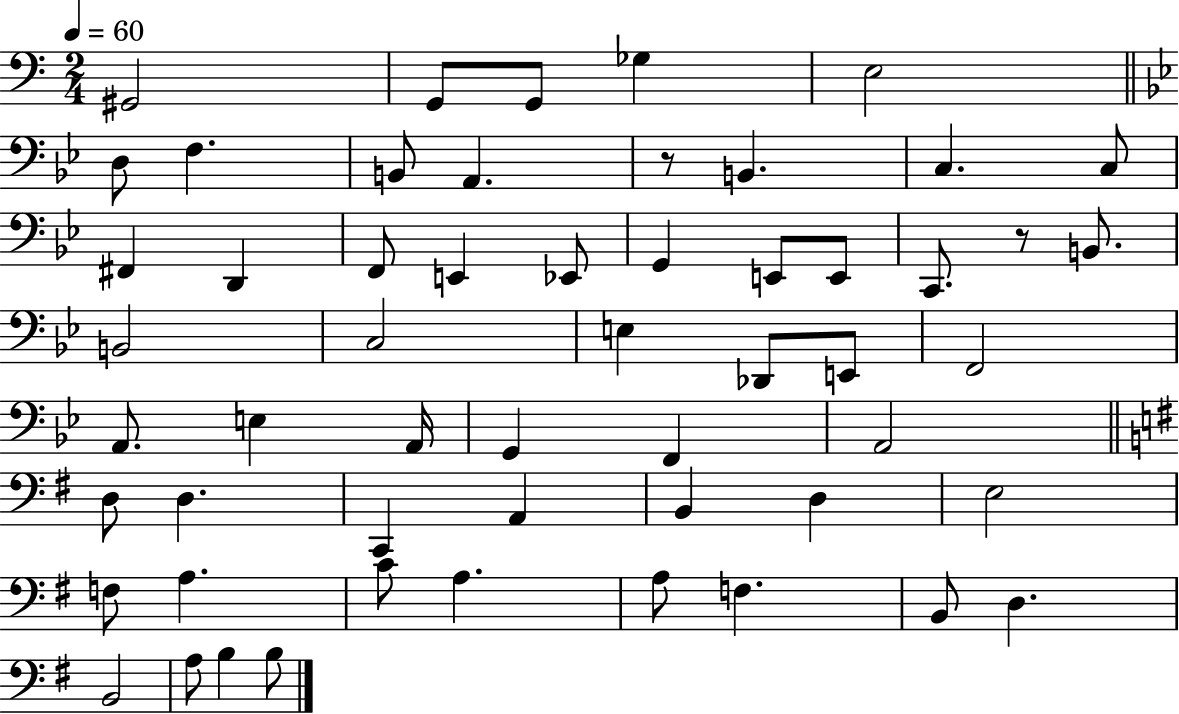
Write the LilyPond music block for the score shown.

{
  \clef bass
  \numericTimeSignature
  \time 2/4
  \key c \major
  \tempo 4 = 60
  gis,2 | g,8 g,8 ges4 | e2 | \bar "||" \break \key g \minor d8 f4. | b,8 a,4. | r8 b,4. | c4. c8 | \break fis,4 d,4 | f,8 e,4 ees,8 | g,4 e,8 e,8 | c,8. r8 b,8. | \break b,2 | c2 | e4 des,8 e,8 | f,2 | \break a,8. e4 a,16 | g,4 f,4 | a,2 | \bar "||" \break \key g \major d8 d4. | c,4 a,4 | b,4 d4 | e2 | \break f8 a4. | c'8 a4. | a8 f4. | b,8 d4. | \break b,2 | a8 b4 b8 | \bar "|."
}